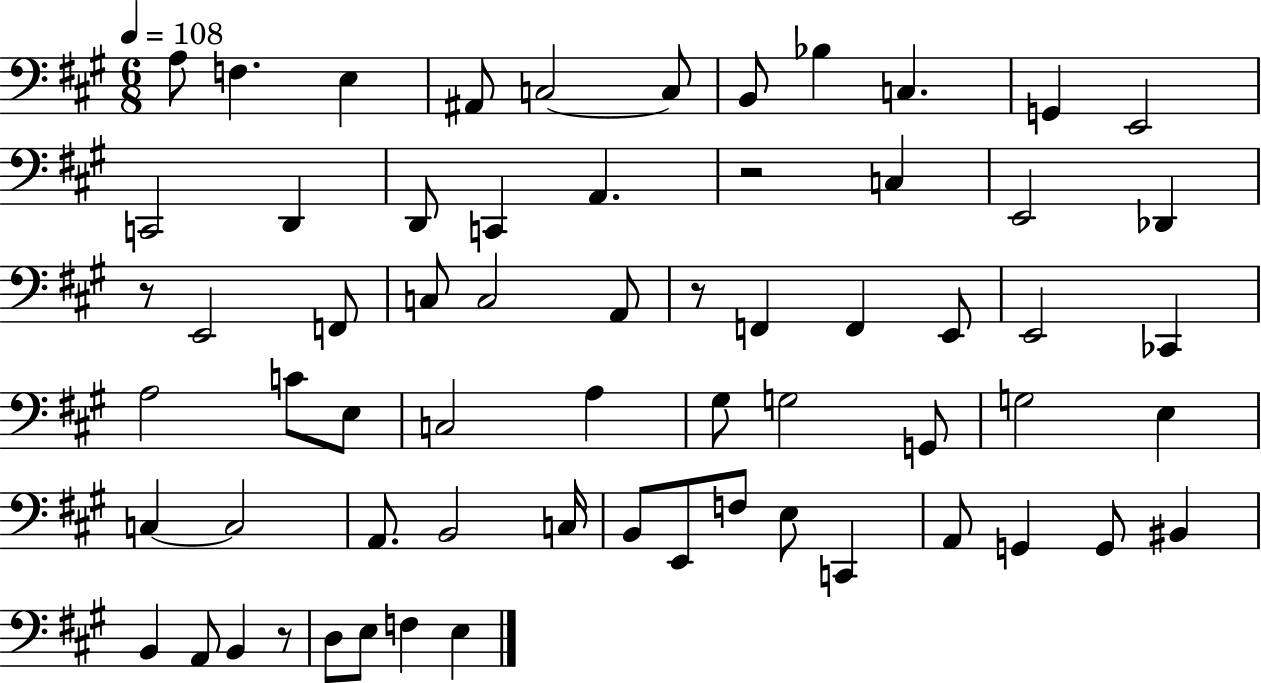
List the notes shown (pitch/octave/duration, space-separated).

A3/e F3/q. E3/q A#2/e C3/h C3/e B2/e Bb3/q C3/q. G2/q E2/h C2/h D2/q D2/e C2/q A2/q. R/h C3/q E2/h Db2/q R/e E2/h F2/e C3/e C3/h A2/e R/e F2/q F2/q E2/e E2/h Cb2/q A3/h C4/e E3/e C3/h A3/q G#3/e G3/h G2/e G3/h E3/q C3/q C3/h A2/e. B2/h C3/s B2/e E2/e F3/e E3/e C2/q A2/e G2/q G2/e B#2/q B2/q A2/e B2/q R/e D3/e E3/e F3/q E3/q